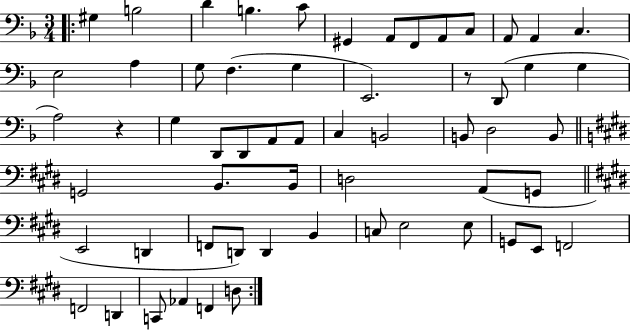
{
  \clef bass
  \numericTimeSignature
  \time 3/4
  \key f \major
  \repeat volta 2 { \bar ".|:" gis4 b2 | d'4 b4. c'8 | gis,4 a,8 f,8 a,8 c8 | a,8 a,4 c4. | \break e2 a4 | g8 f4.( g4 | e,2.) | r8 d,8( g4 g4 | \break a2) r4 | g4 d,8 d,8 a,8 a,8 | c4 b,2 | b,8 d2 b,8 | \break \bar "||" \break \key e \major g,2 b,8. b,16 | d2 a,8( g,8 | \bar "||" \break \key e \major e,2 d,4 | f,8 d,8) d,4 b,4 | c8 e2 e8 | g,8 e,8 f,2 | \break f,2 d,4 | c,8 aes,4 f,4 d8 | }
}